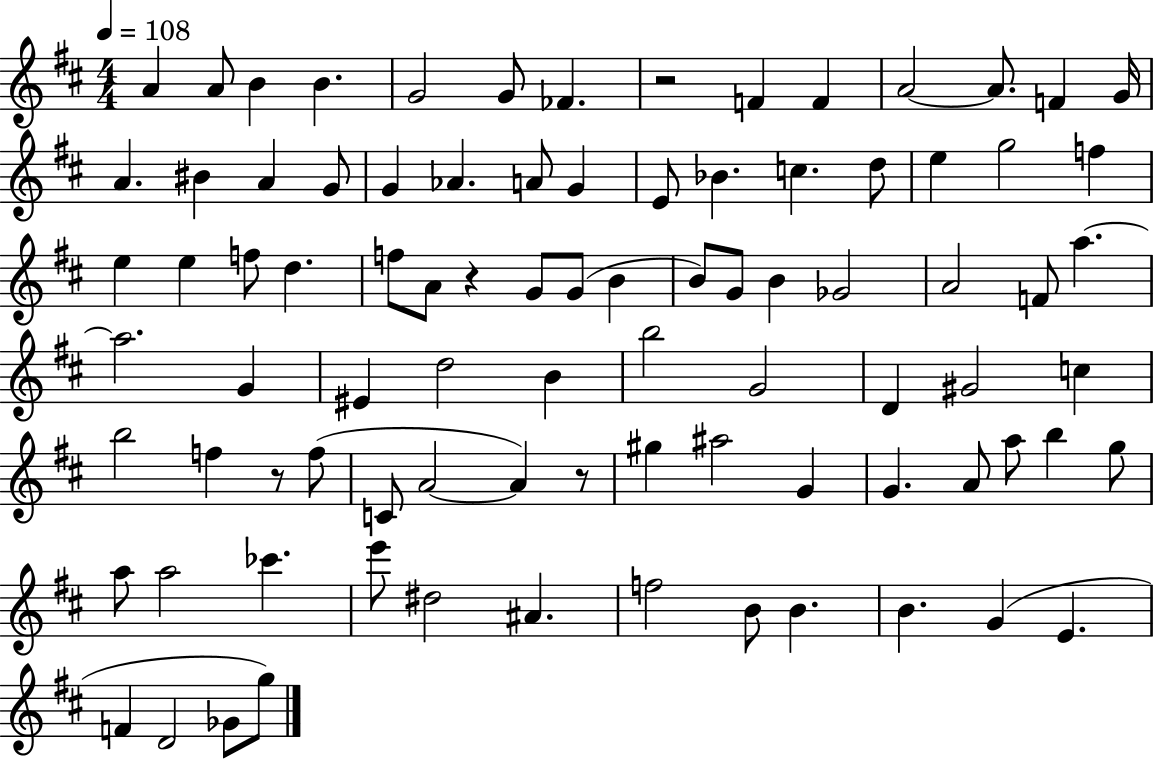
A4/q A4/e B4/q B4/q. G4/h G4/e Fb4/q. R/h F4/q F4/q A4/h A4/e. F4/q G4/s A4/q. B#4/q A4/q G4/e G4/q Ab4/q. A4/e G4/q E4/e Bb4/q. C5/q. D5/e E5/q G5/h F5/q E5/q E5/q F5/e D5/q. F5/e A4/e R/q G4/e G4/e B4/q B4/e G4/e B4/q Gb4/h A4/h F4/e A5/q. A5/h. G4/q E#4/q D5/h B4/q B5/h G4/h D4/q G#4/h C5/q B5/h F5/q R/e F5/e C4/e A4/h A4/q R/e G#5/q A#5/h G4/q G4/q. A4/e A5/e B5/q G5/e A5/e A5/h Cb6/q. E6/e D#5/h A#4/q. F5/h B4/e B4/q. B4/q. G4/q E4/q. F4/q D4/h Gb4/e G5/e